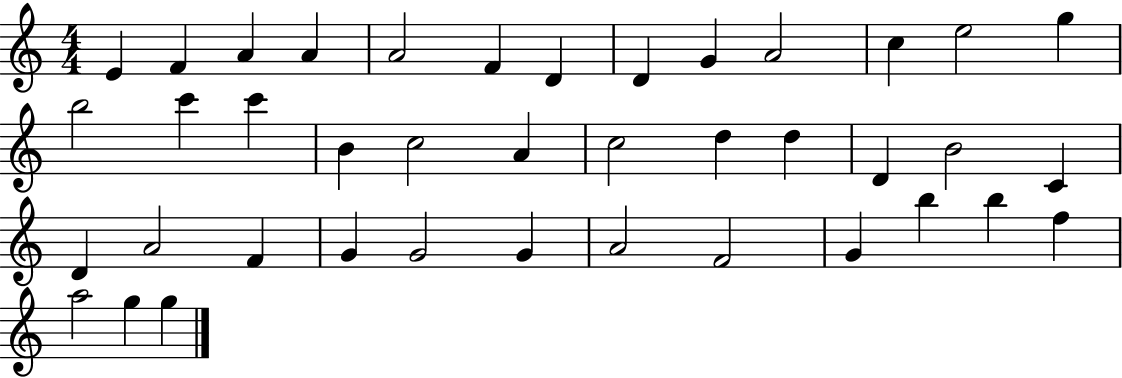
{
  \clef treble
  \numericTimeSignature
  \time 4/4
  \key c \major
  e'4 f'4 a'4 a'4 | a'2 f'4 d'4 | d'4 g'4 a'2 | c''4 e''2 g''4 | \break b''2 c'''4 c'''4 | b'4 c''2 a'4 | c''2 d''4 d''4 | d'4 b'2 c'4 | \break d'4 a'2 f'4 | g'4 g'2 g'4 | a'2 f'2 | g'4 b''4 b''4 f''4 | \break a''2 g''4 g''4 | \bar "|."
}